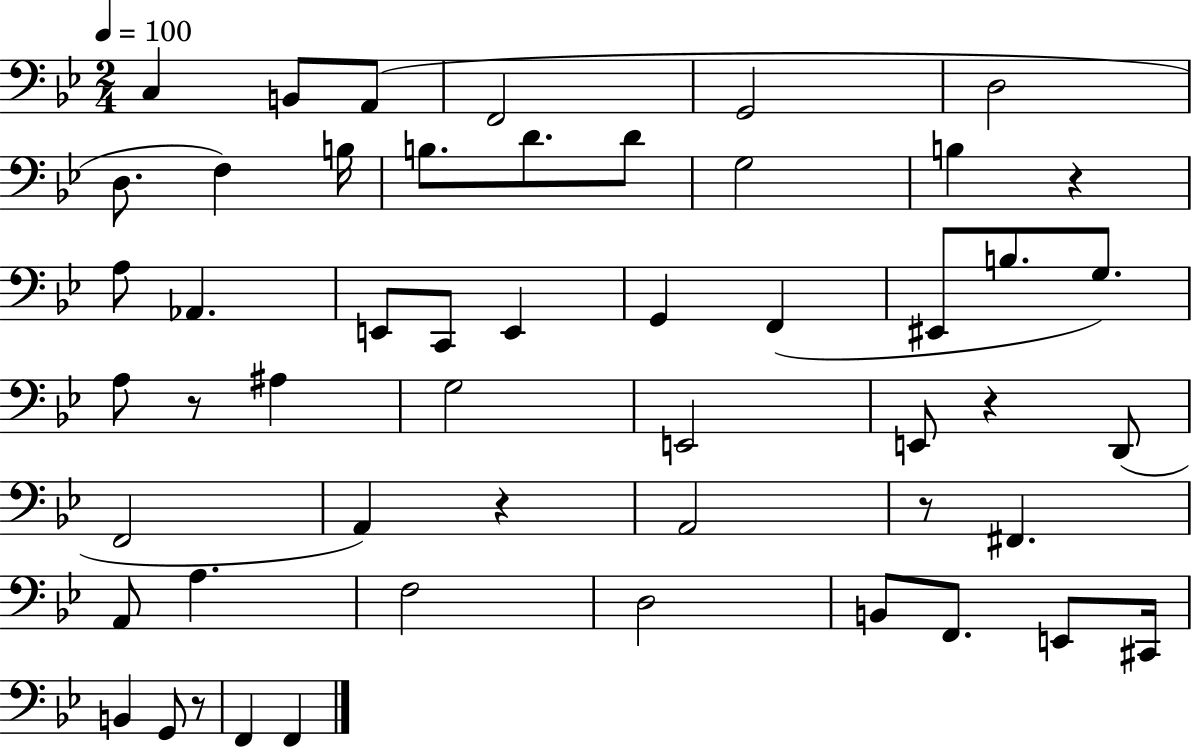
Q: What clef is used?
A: bass